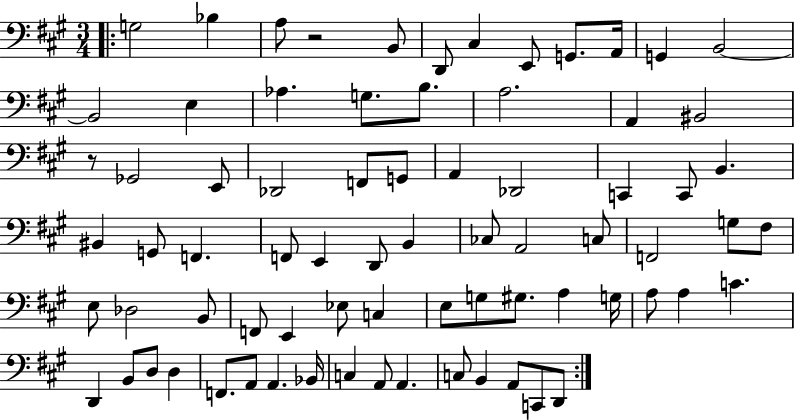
G3/h Bb3/q A3/e R/h B2/e D2/e C#3/q E2/e G2/e. A2/s G2/q B2/h B2/h E3/q Ab3/q. G3/e. B3/e. A3/h. A2/q B#2/h R/e Gb2/h E2/e Db2/h F2/e G2/e A2/q Db2/h C2/q C2/e B2/q. B#2/q G2/e F2/q. F2/e E2/q D2/e B2/q Cb3/e A2/h C3/e F2/h G3/e F#3/e E3/e Db3/h B2/e F2/e E2/q Eb3/e C3/q E3/e G3/e G#3/e. A3/q G3/s A3/e A3/q C4/q. D2/q B2/e D3/e D3/q F2/e. A2/e A2/q. Bb2/s C3/q A2/e A2/q. C3/e B2/q A2/e C2/e D2/e